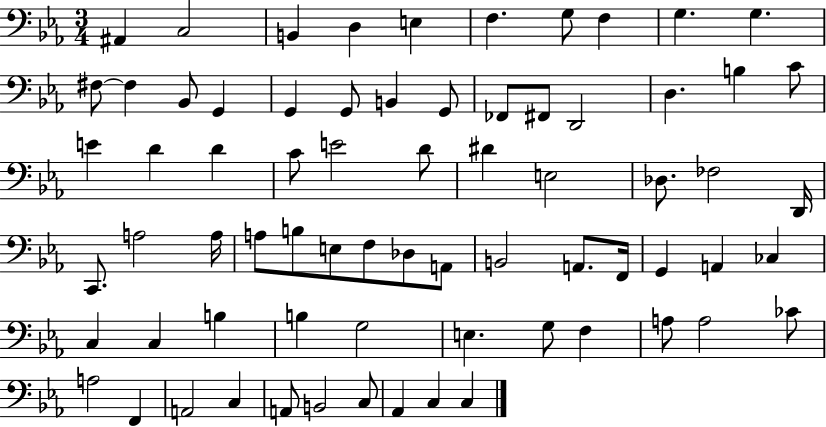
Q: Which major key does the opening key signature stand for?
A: Eb major